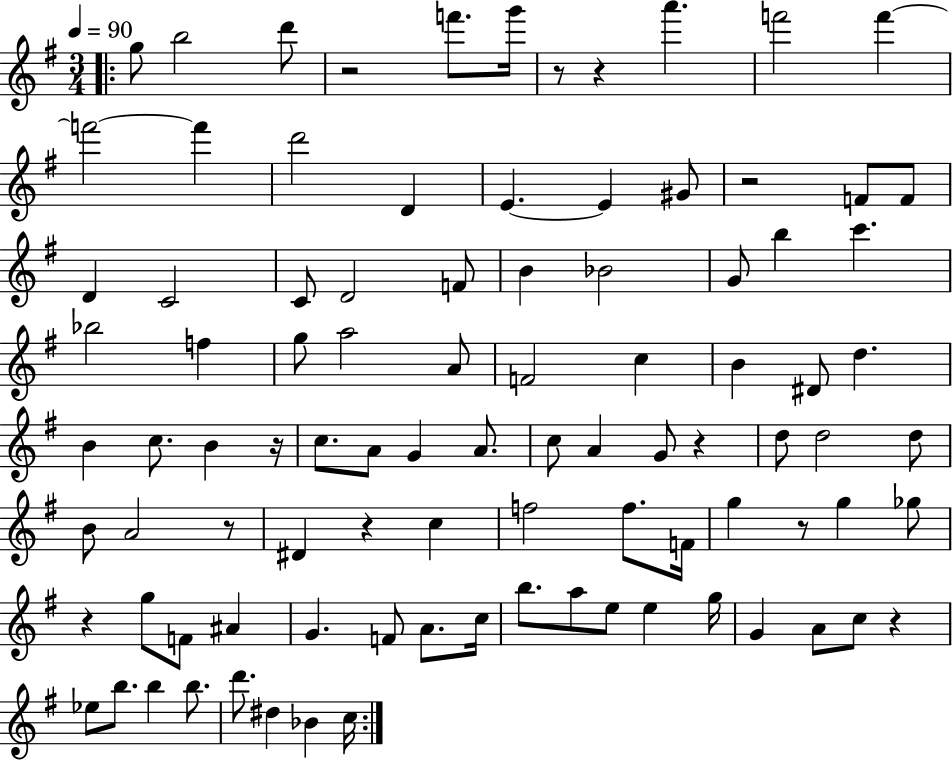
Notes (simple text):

G5/e B5/h D6/e R/h F6/e. G6/s R/e R/q A6/q. F6/h F6/q F6/h F6/q D6/h D4/q E4/q. E4/q G#4/e R/h F4/e F4/e D4/q C4/h C4/e D4/h F4/e B4/q Bb4/h G4/e B5/q C6/q. Bb5/h F5/q G5/e A5/h A4/e F4/h C5/q B4/q D#4/e D5/q. B4/q C5/e. B4/q R/s C5/e. A4/e G4/q A4/e. C5/e A4/q G4/e R/q D5/e D5/h D5/e B4/e A4/h R/e D#4/q R/q C5/q F5/h F5/e. F4/s G5/q R/e G5/q Gb5/e R/q G5/e F4/e A#4/q G4/q. F4/e A4/e. C5/s B5/e. A5/e E5/e E5/q G5/s G4/q A4/e C5/e R/q Eb5/e B5/e. B5/q B5/e. D6/e. D#5/q Bb4/q C5/s